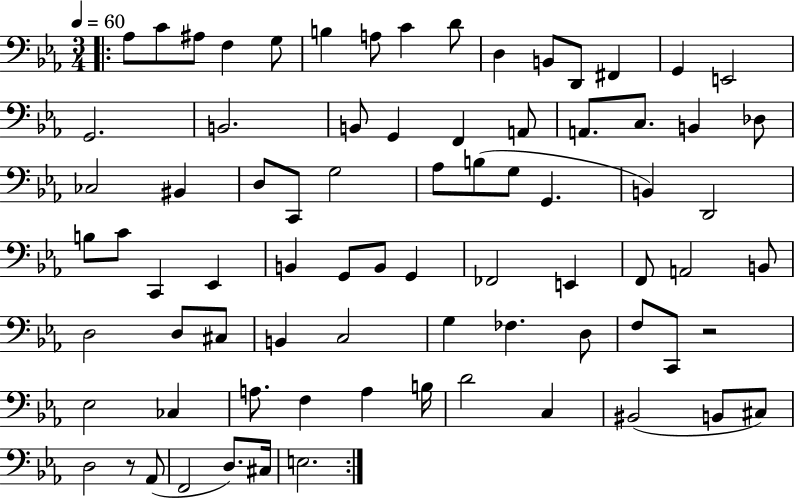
Ab3/e C4/e A#3/e F3/q G3/e B3/q A3/e C4/q D4/e D3/q B2/e D2/e F#2/q G2/q E2/h G2/h. B2/h. B2/e G2/q F2/q A2/e A2/e. C3/e. B2/q Db3/e Cb3/h B#2/q D3/e C2/e G3/h Ab3/e B3/e G3/e G2/q. B2/q D2/h B3/e C4/e C2/q Eb2/q B2/q G2/e B2/e G2/q Fb2/h E2/q F2/e A2/h B2/e D3/h D3/e C#3/e B2/q C3/h G3/q Fb3/q. D3/e F3/e C2/e R/h Eb3/h Cb3/q A3/e. F3/q A3/q B3/s D4/h C3/q B#2/h B2/e C#3/e D3/h R/e Ab2/e F2/h D3/e. C#3/s E3/h.